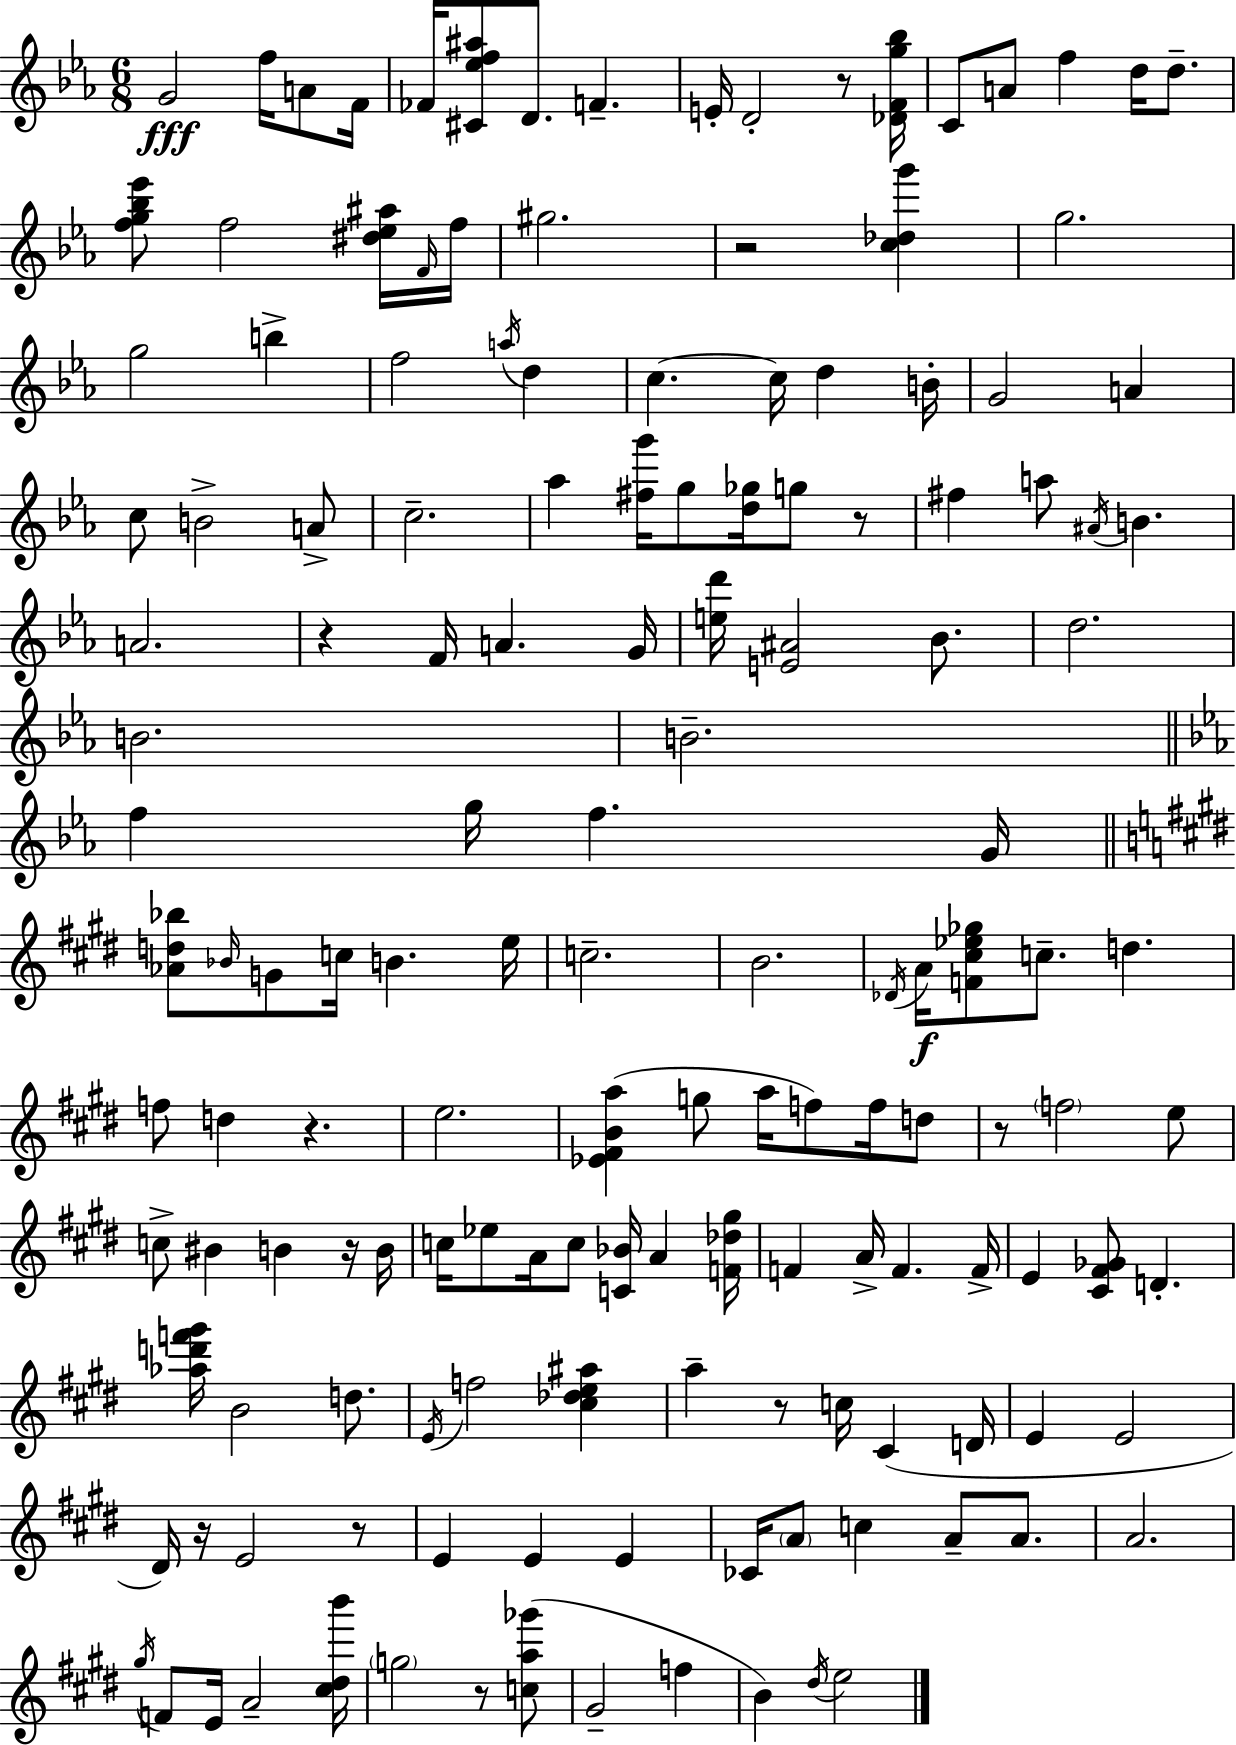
X:1
T:
M:6/8
L:1/8
K:Eb
!fff!G4 f/2 =A F/2 | _F/2 [^Ce=f^a] D3/2 !tenuto!=F3 | .=E/2 .D4 z [_DFgb]/2 | C =A f2 d/2 !tenuto!d3/2 |
[fgbe'] f4 [^de^a]/2 {F/2} f/2 | ^g6 | z4 [c_dg']2 | g6 |
g4 !accent!=b2 | f4 {/=a/2} d2 | c3- c/2 d2 .=B/2 | G4 =A2 |
c !accent!=B4 !accent!=A | !tenuto!c6 | a2 [^fg']/2 g [d_g]/2 =g z | ^f2 =a {/^A/2} =B3 |
=A6 | z2 F/2 =A3 G/2 | [=ed']/2 [=E^A]4 B3/2 | d6 |
=B6 | !tenuto!=B6 ||
K:Cm
f2 g/2 f3 G/2 ||
K:E
[_A=d_b] {_B/2} =G =c/2 =B3 e/2 | !tenuto!=c6 | B6 | {/_D/2} !f!A/2 [=Fc_e_g] !tenuto!=c3/2 =d3 |
=f =d2 z3 | e6 | ([_EFBa]2 =g a/2 =f) =f/2 =d | z =f4 e |
!accent!=c ^B2 =B2 z/2 =B/2 | =c/2 _e A/2 =c [=C_B]/2 A2 [=F_dg]/2 | =F2 !accent!A/2 =F3 !accent!=F/2 | E2 [CF_G] .=D3 |
[_a=d'=f'g']/2 B4 =d3/2 | {/E/2} =f4 [c_de^a]2 | !tenuto!a2 z =c/2 (^C2 =D/2 | E2 E4 |
D/2) z/2 E4 z | E2 E2 E2 | _C/2 A =c2 !tenuto!A A3/2 | A6 |
{/g/2} =F E/2 !tenuto!A4 [cdb']/2 | =g4 z ([=ca_g'] | !tenuto!G4 =f2 | B2) {/d/2} e4 |]